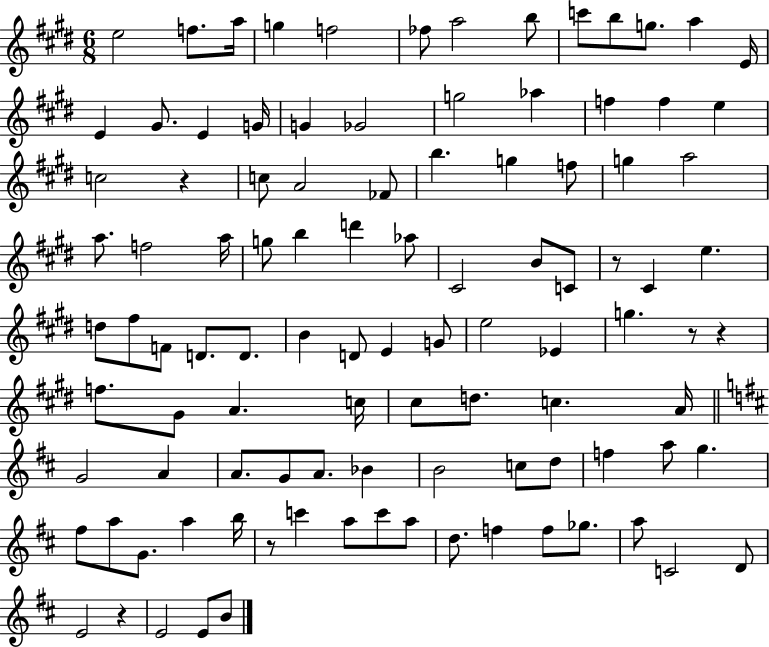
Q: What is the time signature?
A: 6/8